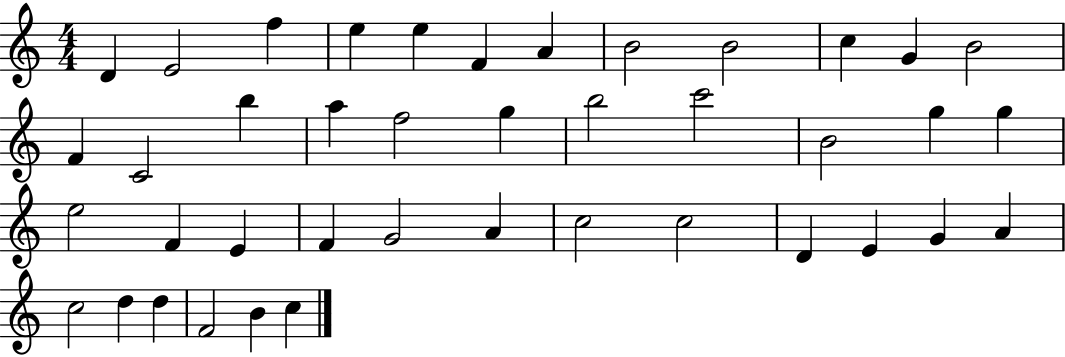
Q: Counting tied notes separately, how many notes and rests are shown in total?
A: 41